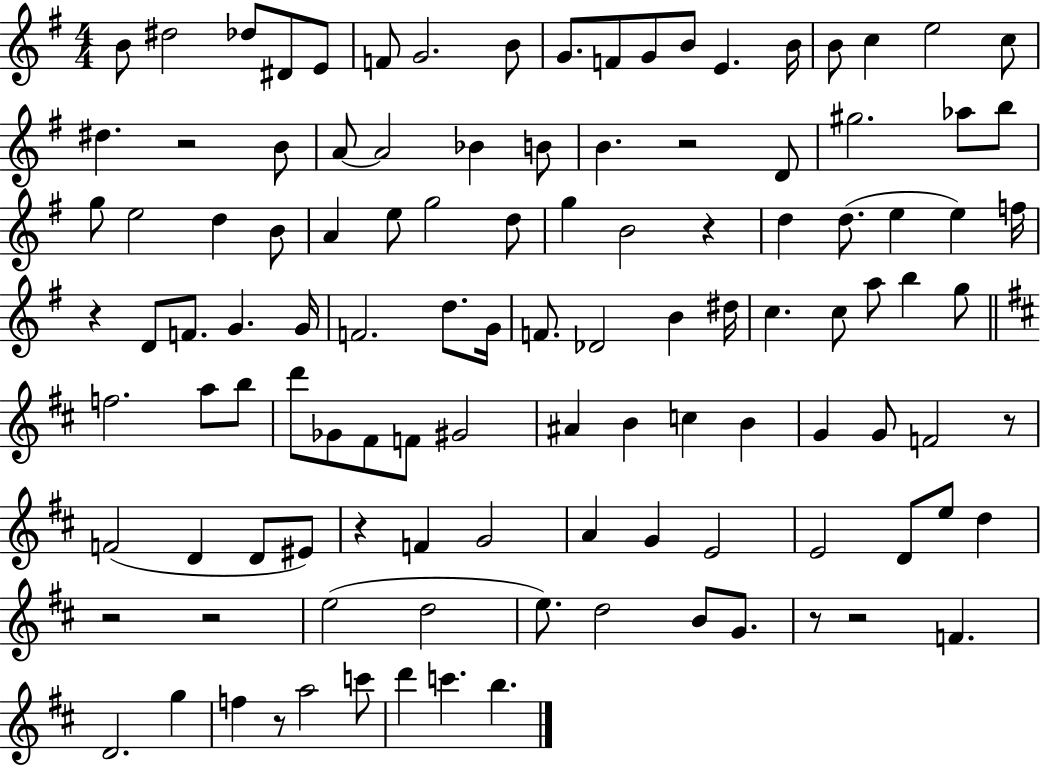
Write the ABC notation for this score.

X:1
T:
M:4/4
L:1/8
K:G
B ^d4 _d ^D E | =F G6 B | G3/2 =F G B E3 B/2 | B c2 e4 c |
^d3 z4 B | A- A4 _B2 =B | B3 z4 D | ^g6 _a b |
g e4 d2 B | A2 e g4 d | g2 B4 z2 | d2 (d3/2 e2 e2) =f/2 |
z2 D =F3/2 G3 G/2 | =F6 d3/2 G/2 | =F3/2 _D4 B2 ^d/2 | c3 c a b2 g ||
K:D
=f6 a b | d' _G F =F ^G4 | ^A2 B2 =c2 B2 | G2 G =F4 z |
(=F4 D2 D ^E) | z2 =F2 G4 | A2 G2 E4 | E4 D e d2 |
z4 z4 | (e4 d4 | e3/2) d4 B G3/2 | z z4 =F3 |
D6 g2 | =f2 z a4 =c' | d'2 =c'3 b3 |]